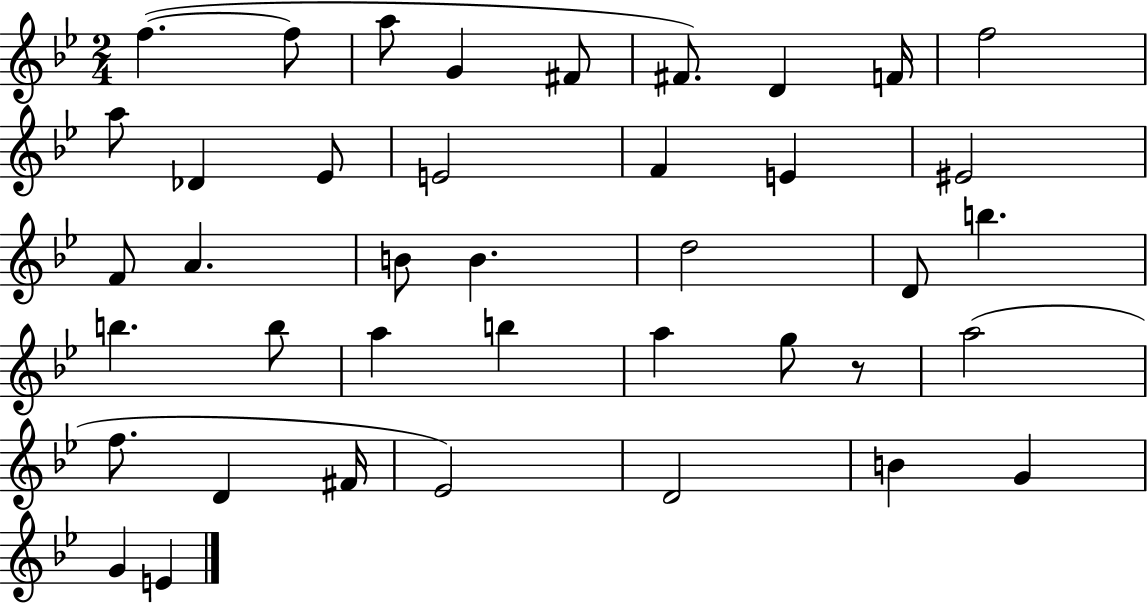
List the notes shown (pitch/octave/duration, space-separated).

F5/q. F5/e A5/e G4/q F#4/e F#4/e. D4/q F4/s F5/h A5/e Db4/q Eb4/e E4/h F4/q E4/q E#4/h F4/e A4/q. B4/e B4/q. D5/h D4/e B5/q. B5/q. B5/e A5/q B5/q A5/q G5/e R/e A5/h F5/e. D4/q F#4/s Eb4/h D4/h B4/q G4/q G4/q E4/q